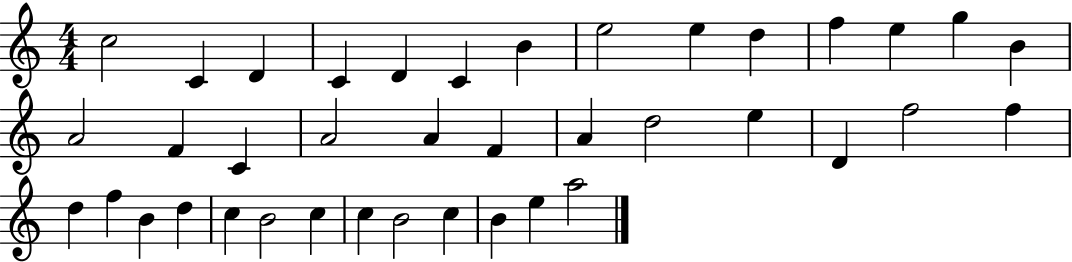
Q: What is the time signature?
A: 4/4